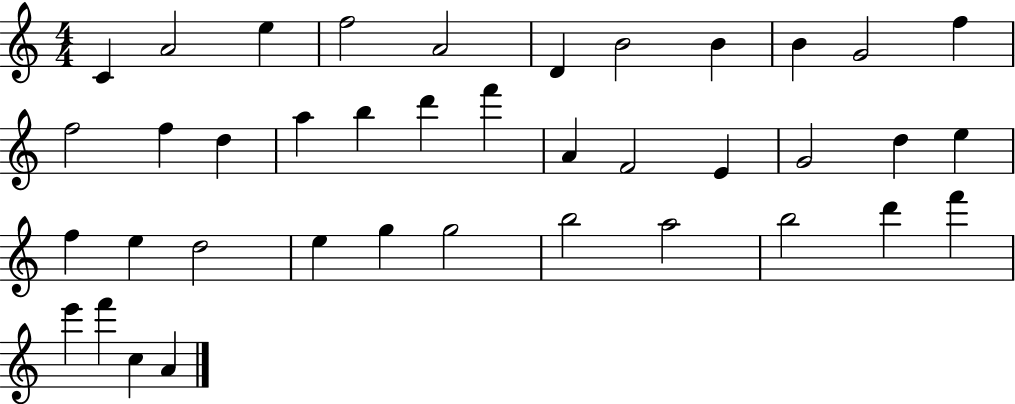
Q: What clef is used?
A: treble